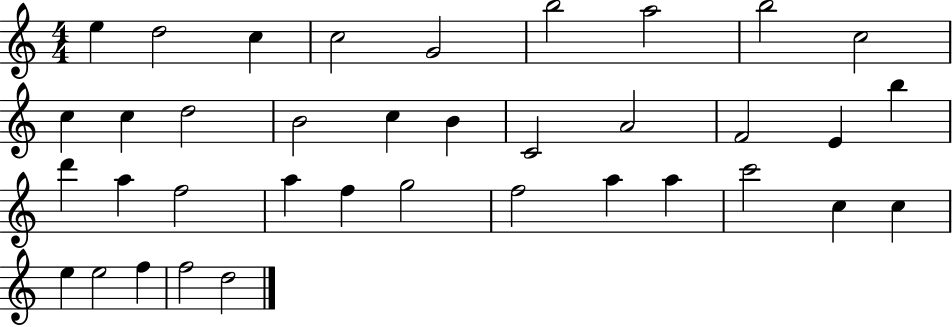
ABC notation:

X:1
T:
M:4/4
L:1/8
K:C
e2 d4 c2 | c4 G4 | b4 a4 | b4 c4 |
c2 c2 d4 | B4 c2 B2 | C4 A4 | F4 E2 b2 |
d'2 a2 f4 | a2 f2 g4 | f4 a2 a2 | c'4 c2 c2 |
e2 e4 f2 | f4 d4 |]